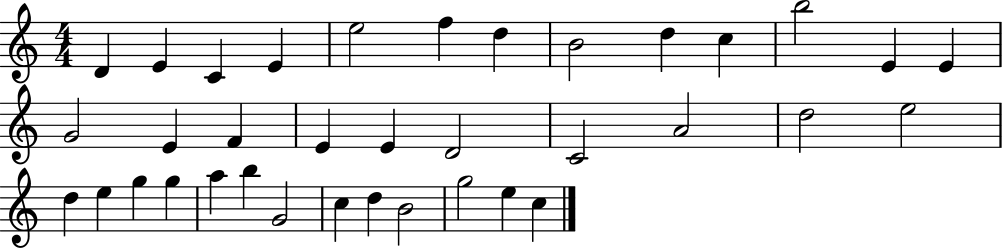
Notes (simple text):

D4/q E4/q C4/q E4/q E5/h F5/q D5/q B4/h D5/q C5/q B5/h E4/q E4/q G4/h E4/q F4/q E4/q E4/q D4/h C4/h A4/h D5/h E5/h D5/q E5/q G5/q G5/q A5/q B5/q G4/h C5/q D5/q B4/h G5/h E5/q C5/q